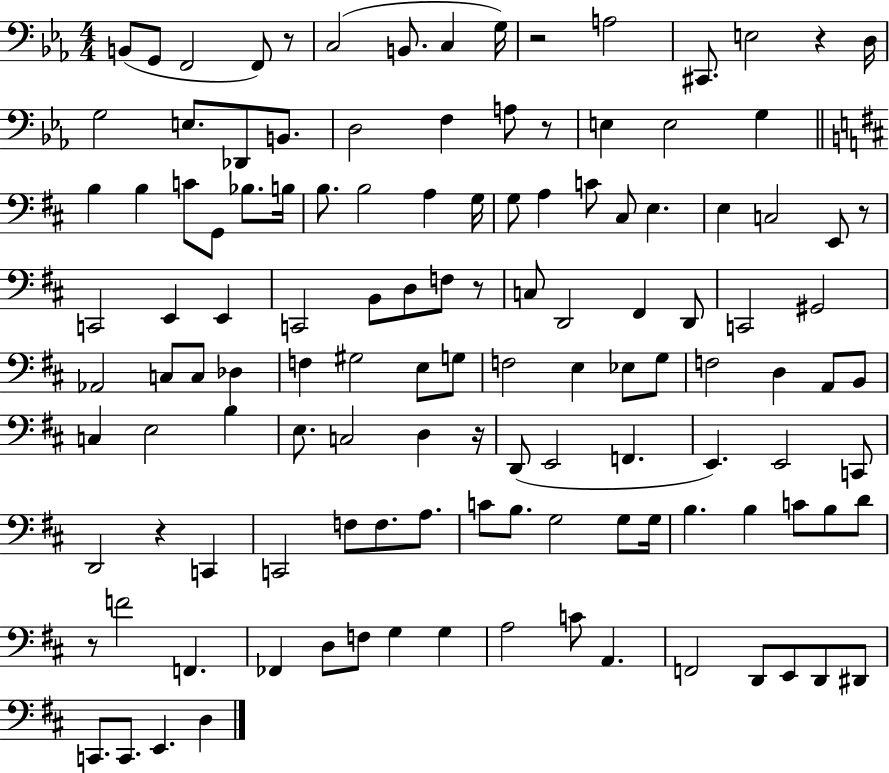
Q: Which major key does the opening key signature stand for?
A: Eb major